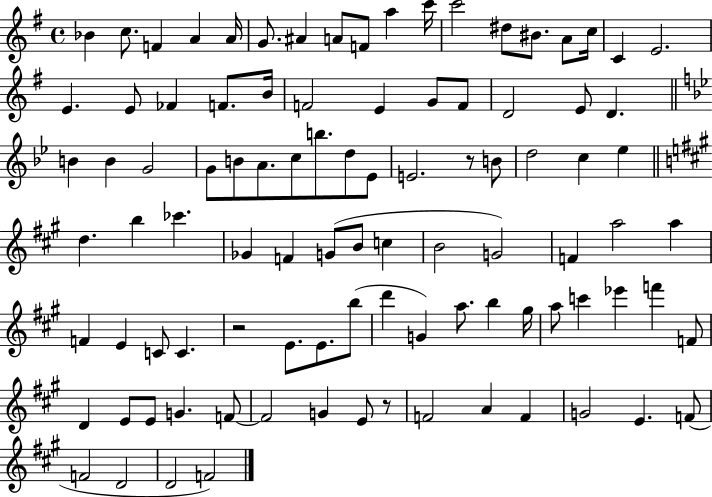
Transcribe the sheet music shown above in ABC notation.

X:1
T:
M:C
L:1/8
K:G
_B2 c3/2 =F2 A2 A/2 | G3/2 ^A2 =A =F =a2 c'/2 | c'4 ^d ^B3/2 A c/2 | C2 E6 |
E3 E _F2 =F3/2 B/2 | =F4 E2 G =F | D4 E D3 ||
K:Bb
=B2 =B2 G4 | G =B A3/2 c =b3/2 d E | =E6 z =B | d4 c2 e2 ||
K:A
d3 b2 _c'3 | _G2 =F2 (=G B =c2 | B4 =G4) | =F2 a4 a2 |
=F2 E2 =C =C3 | z4 E3/2 E3/2 (b | d'2 =G2) a3/2 b2 ^g/2 | a =c'2 _e'2 =f'2 =F |
D2 E E =G3 =F- | =F4 =G2 E z | =F4 A2 =F2 | =G4 E3 (=F |
=F4 D4 | D4 =F4) |]